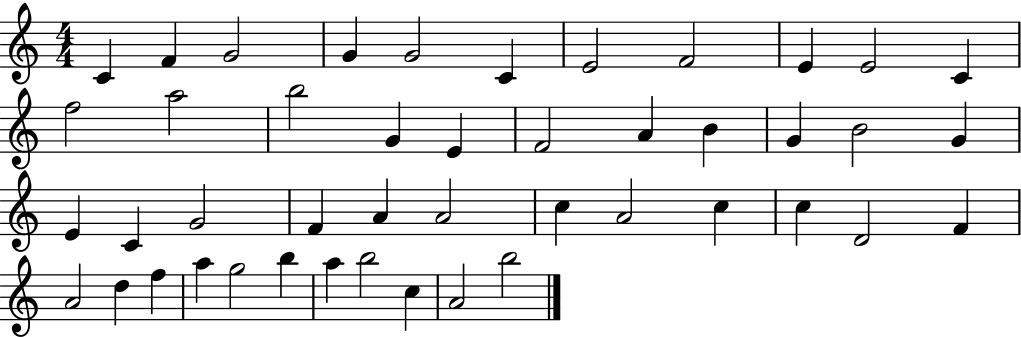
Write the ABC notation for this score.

X:1
T:
M:4/4
L:1/8
K:C
C2 F2 G4 | G2 G4 C2 | E4 F4 | E2 E4 C2 |
f4 a4 | b4 G2 E2 | F4 A2 B2 | G2 B4 G2 |
E2 C2 G4 | F2 A2 A4 | c2 A4 c2 | c2 D4 F2 |
A4 d2 f2 | a2 g4 b2 | a2 b4 c2 | A4 b4 |]